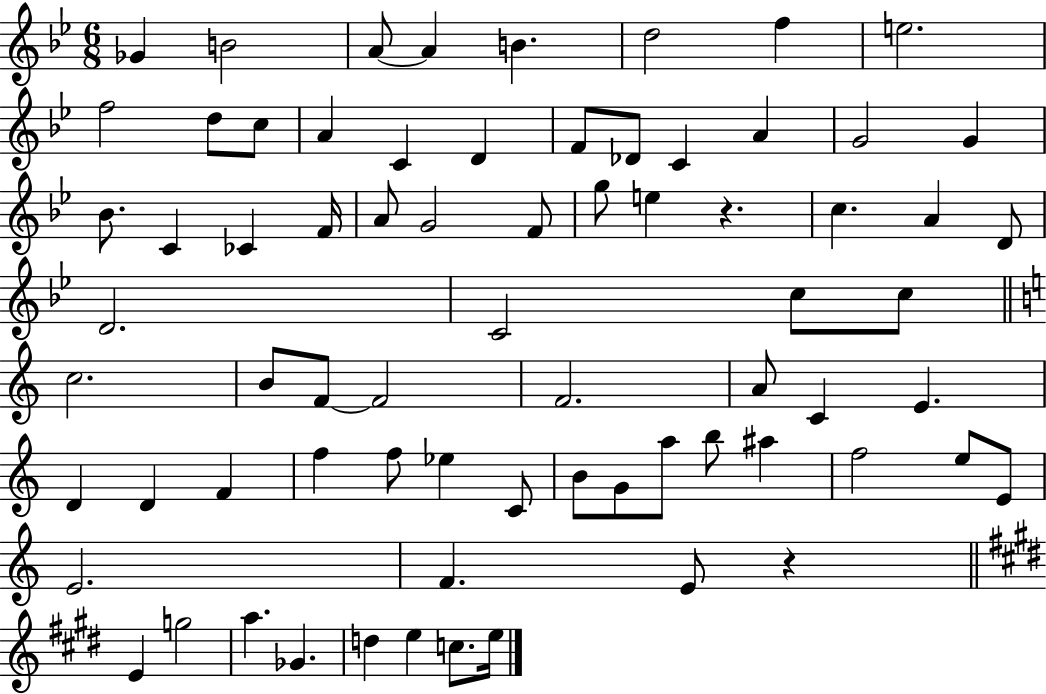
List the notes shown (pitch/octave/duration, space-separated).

Gb4/q B4/h A4/e A4/q B4/q. D5/h F5/q E5/h. F5/h D5/e C5/e A4/q C4/q D4/q F4/e Db4/e C4/q A4/q G4/h G4/q Bb4/e. C4/q Cb4/q F4/s A4/e G4/h F4/e G5/e E5/q R/q. C5/q. A4/q D4/e D4/h. C4/h C5/e C5/e C5/h. B4/e F4/e F4/h F4/h. A4/e C4/q E4/q. D4/q D4/q F4/q F5/q F5/e Eb5/q C4/e B4/e G4/e A5/e B5/e A#5/q F5/h E5/e E4/e E4/h. F4/q. E4/e R/q E4/q G5/h A5/q. Gb4/q. D5/q E5/q C5/e. E5/s